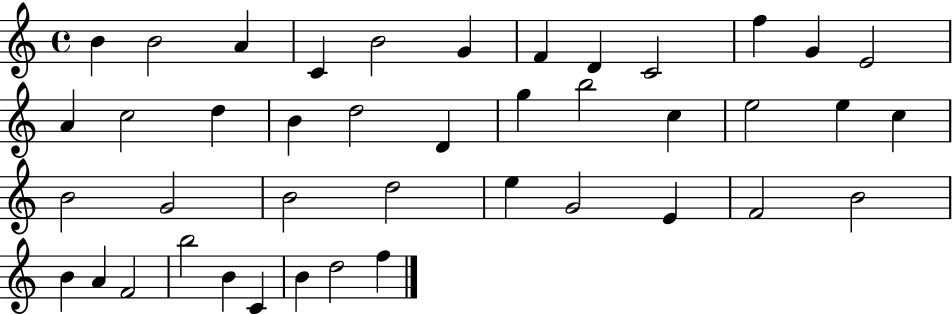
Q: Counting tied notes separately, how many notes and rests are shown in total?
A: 42